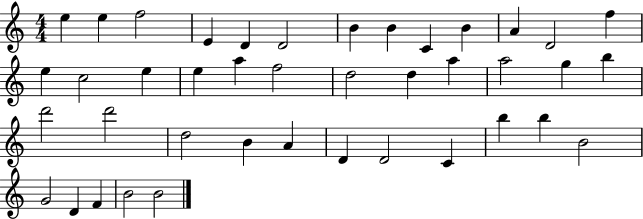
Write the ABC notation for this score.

X:1
T:
M:4/4
L:1/8
K:C
e2 e2 f4 | E2 D2 D4 | B2 B2 C2 B2 | A2 D4 f2 |
e2 c4 e2 | e2 a2 f4 | d4 d2 a2 | a4 g2 b2 |
d'4 d'4 | d4 B2 A2 | D2 D4 C2 | b2 b2 B4 |
G4 D2 F2 | B4 B4 |]